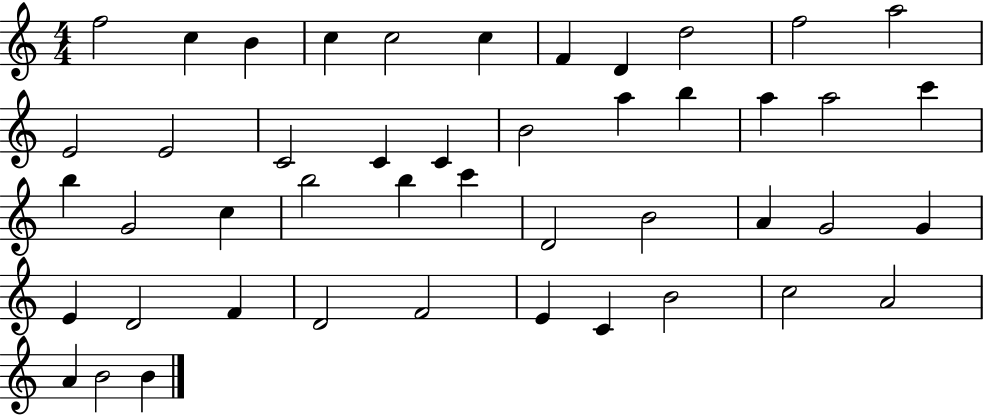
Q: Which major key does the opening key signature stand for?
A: C major